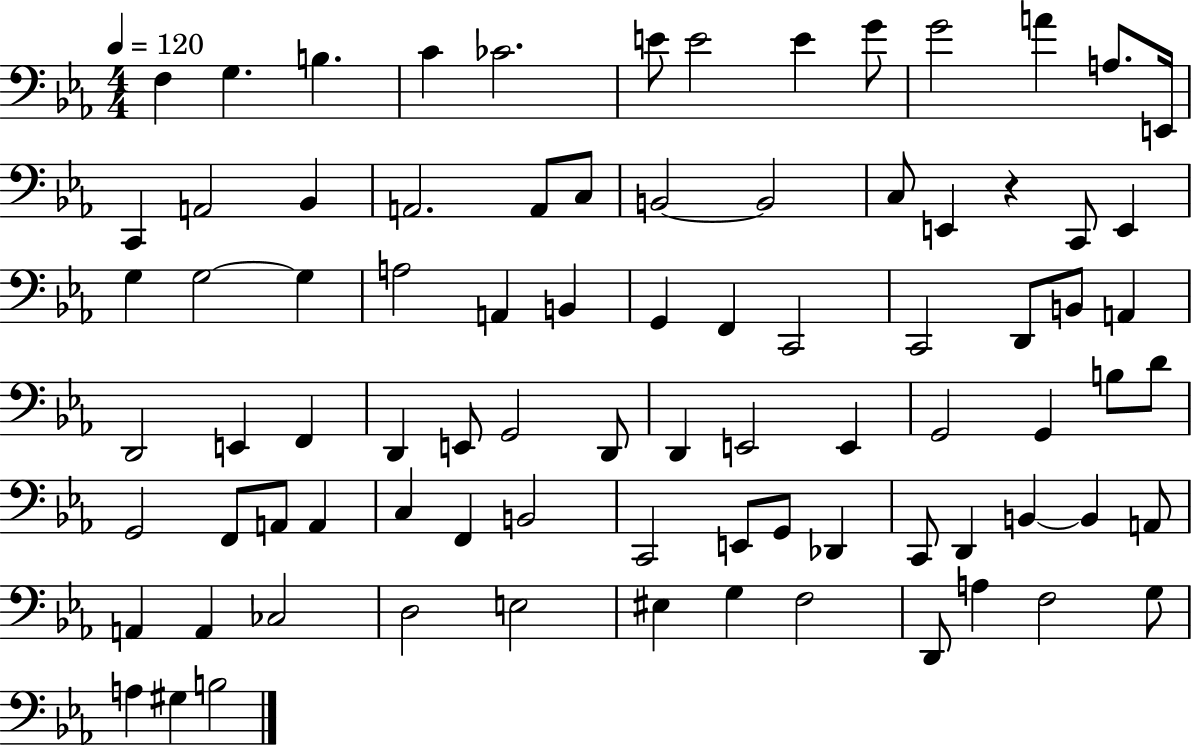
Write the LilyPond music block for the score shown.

{
  \clef bass
  \numericTimeSignature
  \time 4/4
  \key ees \major
  \tempo 4 = 120
  f4 g4. b4. | c'4 ces'2. | e'8 e'2 e'4 g'8 | g'2 a'4 a8. e,16 | \break c,4 a,2 bes,4 | a,2. a,8 c8 | b,2~ b,2 | c8 e,4 r4 c,8 e,4 | \break g4 g2~ g4 | a2 a,4 b,4 | g,4 f,4 c,2 | c,2 d,8 b,8 a,4 | \break d,2 e,4 f,4 | d,4 e,8 g,2 d,8 | d,4 e,2 e,4 | g,2 g,4 b8 d'8 | \break g,2 f,8 a,8 a,4 | c4 f,4 b,2 | c,2 e,8 g,8 des,4 | c,8 d,4 b,4~ b,4 a,8 | \break a,4 a,4 ces2 | d2 e2 | eis4 g4 f2 | d,8 a4 f2 g8 | \break a4 gis4 b2 | \bar "|."
}